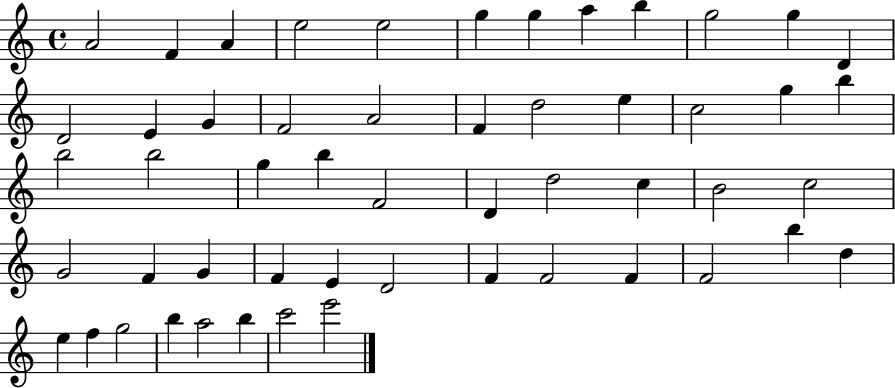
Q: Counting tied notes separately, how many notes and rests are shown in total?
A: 53